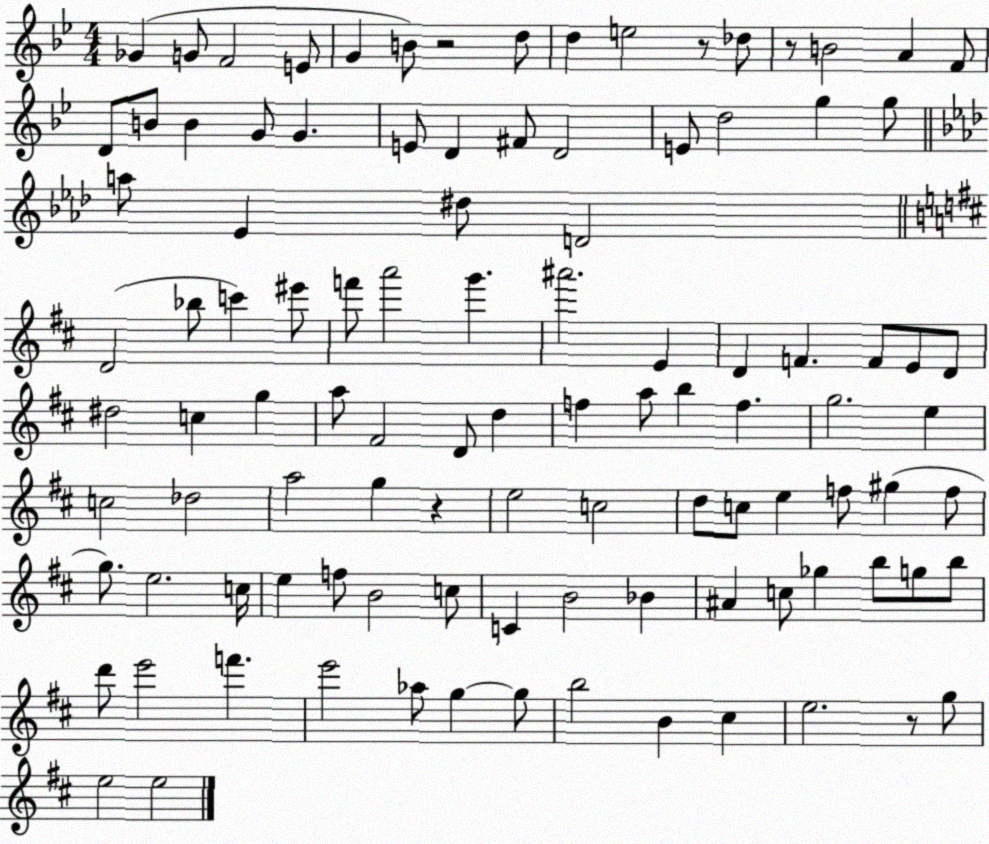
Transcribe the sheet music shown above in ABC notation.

X:1
T:
M:4/4
L:1/8
K:Bb
(_G2 =G F4 =E | G2 =B) z4 d | d2 =e4 z _d | z =B4 A2 F |
D =B =B2 G G3 | =E D2 ^F D4 | =E d4 g2 g ||
K:Ab
=a E2 ^d =D4 ||
K:D
(D4 _b =c'2) ^e' | =f' a'4 g'3 | ^a'6 E2 | D2 =F3 =F E D |
^d4 =c2 g2 | a F4 D d2 | =f2 a b2 =f3 | g6 e2 |
=c4 _d4 | a4 g2 z2 | e4 =c4 | d =c e2 =f (^g2 =f |
g3/2) e6 =c/2 | e2 =f B4 =c | =C2 B4 _B2 | ^A2 =c _g2 b =g b |
d' e'4 =f'3 | e'4 _a g2- g | b4 B2 c2 | e6 z g |
e4 e4 |]